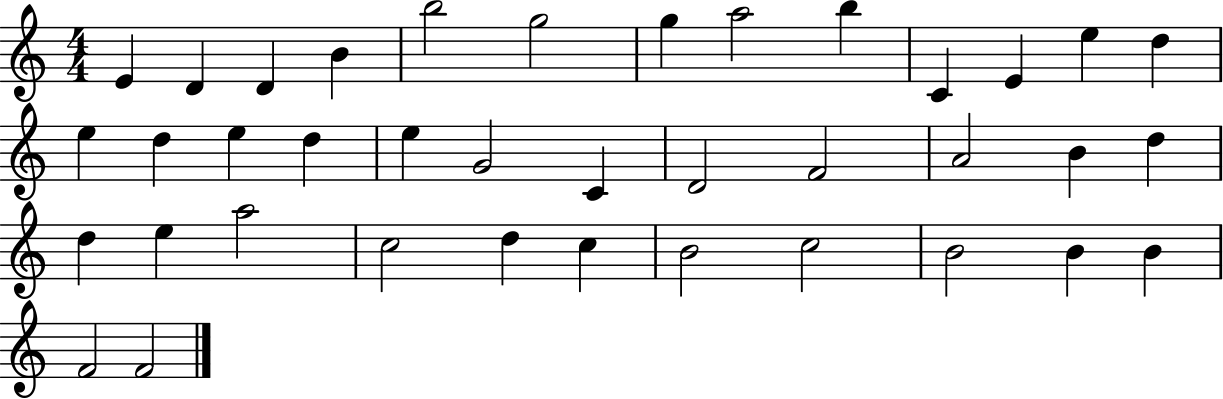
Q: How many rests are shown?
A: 0